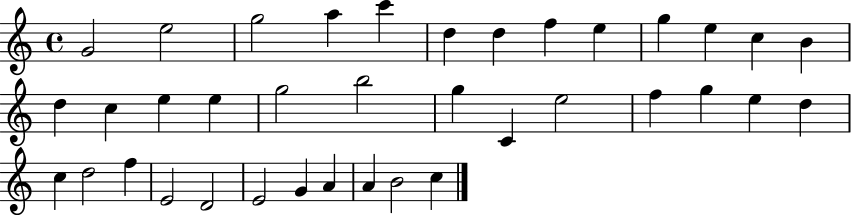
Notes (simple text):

G4/h E5/h G5/h A5/q C6/q D5/q D5/q F5/q E5/q G5/q E5/q C5/q B4/q D5/q C5/q E5/q E5/q G5/h B5/h G5/q C4/q E5/h F5/q G5/q E5/q D5/q C5/q D5/h F5/q E4/h D4/h E4/h G4/q A4/q A4/q B4/h C5/q